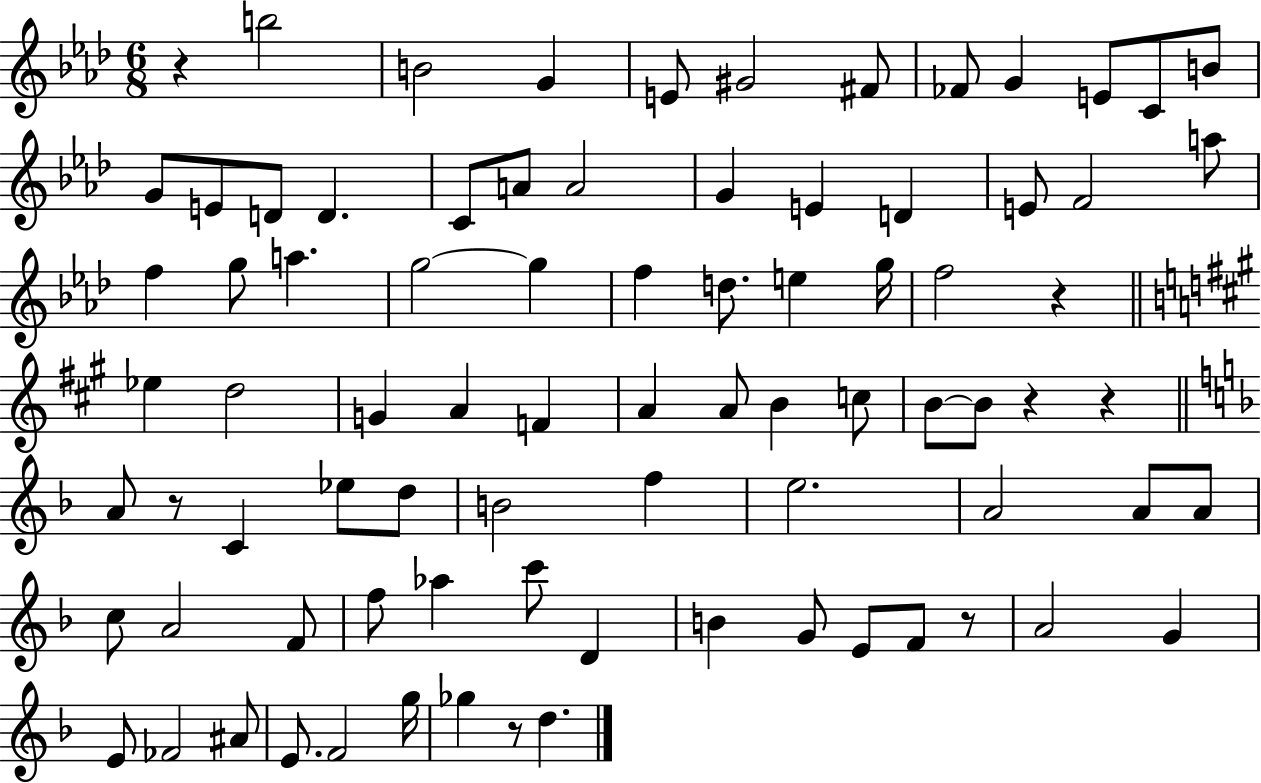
R/q B5/h B4/h G4/q E4/e G#4/h F#4/e Fb4/e G4/q E4/e C4/e B4/e G4/e E4/e D4/e D4/q. C4/e A4/e A4/h G4/q E4/q D4/q E4/e F4/h A5/e F5/q G5/e A5/q. G5/h G5/q F5/q D5/e. E5/q G5/s F5/h R/q Eb5/q D5/h G4/q A4/q F4/q A4/q A4/e B4/q C5/e B4/e B4/e R/q R/q A4/e R/e C4/q Eb5/e D5/e B4/h F5/q E5/h. A4/h A4/e A4/e C5/e A4/h F4/e F5/e Ab5/q C6/e D4/q B4/q G4/e E4/e F4/e R/e A4/h G4/q E4/e Fb4/h A#4/e E4/e. F4/h G5/s Gb5/q R/e D5/q.